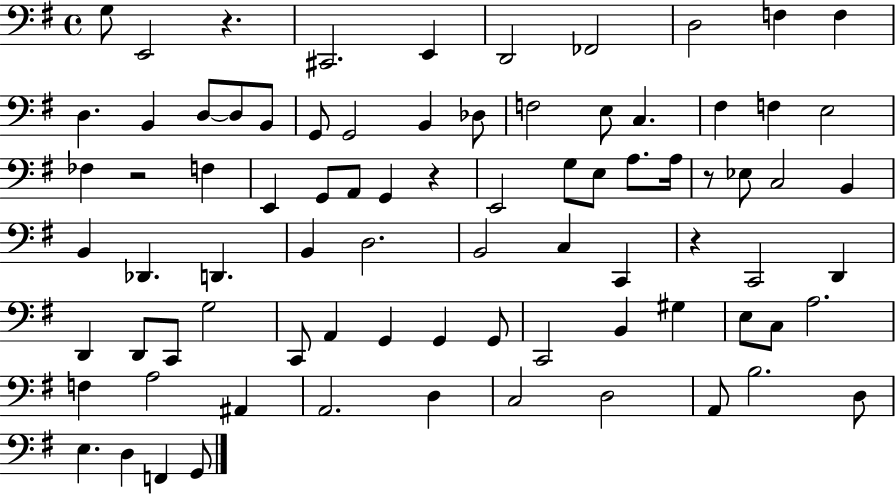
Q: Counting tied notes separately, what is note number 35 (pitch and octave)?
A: A3